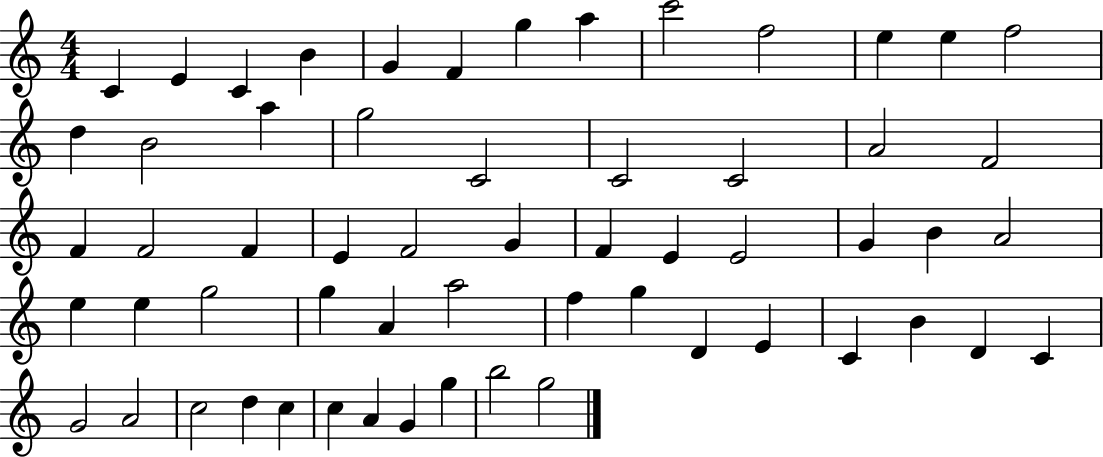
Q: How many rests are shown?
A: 0